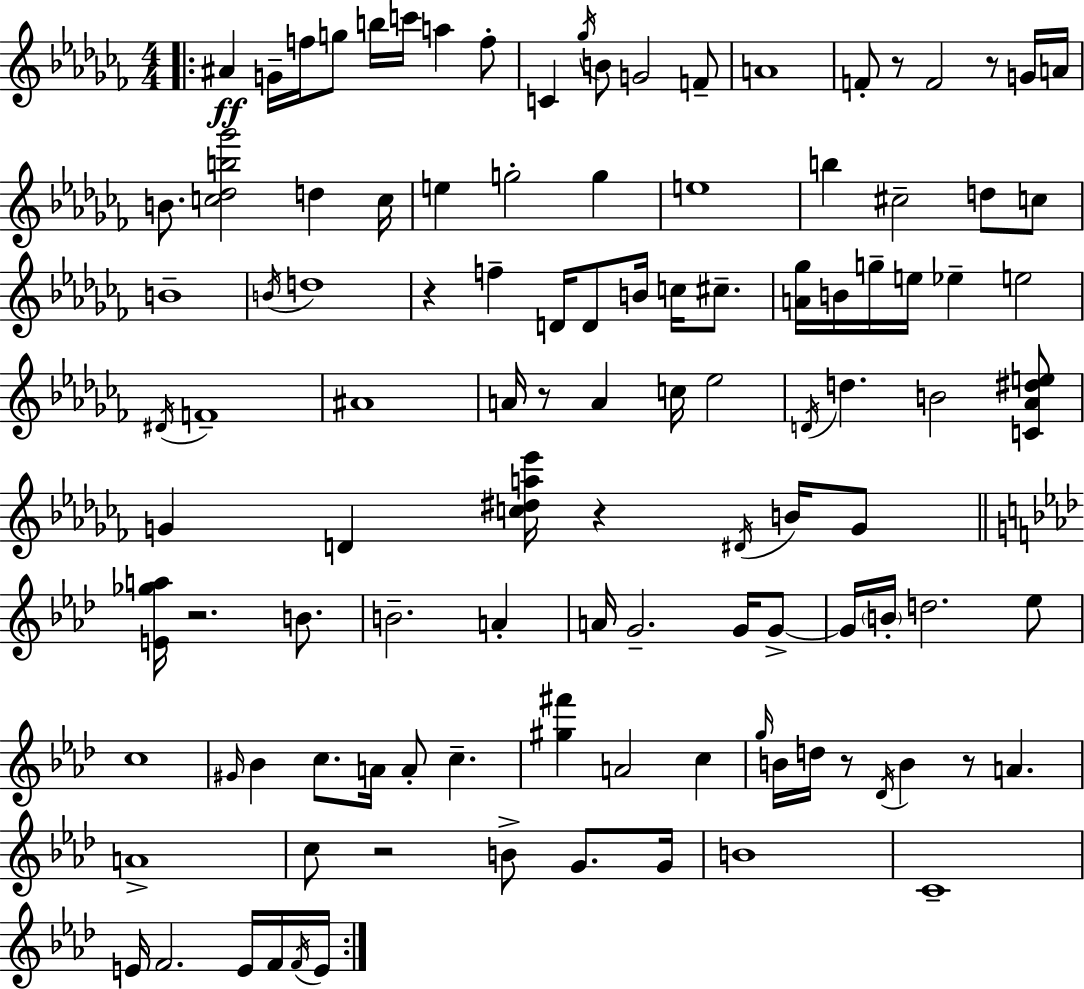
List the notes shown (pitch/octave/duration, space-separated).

A#4/q G4/s F5/s G5/e B5/s C6/s A5/q F5/e C4/q {Gb5/s} B4/e G4/h F4/e A4/w F4/e R/e F4/h R/e G4/s A4/s B4/e. [C5,Db5,B5,Gb6]/h D5/q C5/s E5/q G5/h G5/q E5/w B5/q C#5/h D5/e C5/e B4/w {B4/s} D5/w R/q F5/q D4/s D4/e B4/s C5/s C#5/e. [A4,Gb5]/s B4/s G5/s E5/s Eb5/q E5/h {D#4/s} F4/w A#4/w A4/s R/e A4/q C5/s Eb5/h {D4/s} D5/q. B4/h [C4,Ab4,D#5,E5]/e G4/q D4/q [C5,D#5,A5,Eb6]/s R/q {D#4/s} B4/s G4/e [E4,Gb5,A5]/s R/h. B4/e. B4/h. A4/q A4/s G4/h. G4/s G4/e G4/s B4/s D5/h. Eb5/e C5/w {G#4/s} Bb4/q C5/e. A4/s A4/e C5/q. [G#5,F#6]/q A4/h C5/q {G5/s} B4/s D5/s R/e {Db4/s} B4/q R/e A4/q. A4/w C5/e R/h B4/e G4/e. G4/s B4/w C4/w E4/s F4/h. E4/s F4/s {F4/s} E4/s